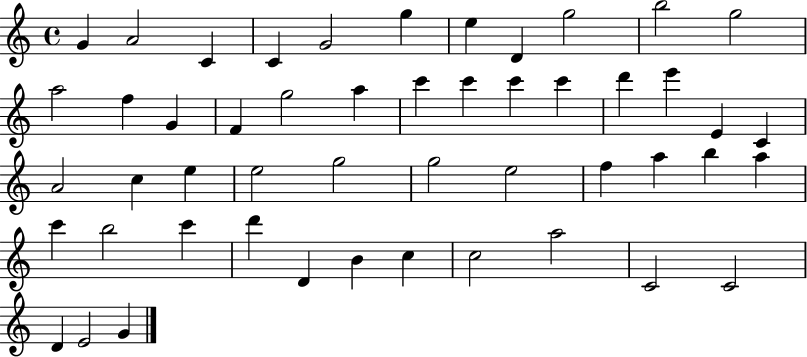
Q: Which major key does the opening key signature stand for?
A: C major